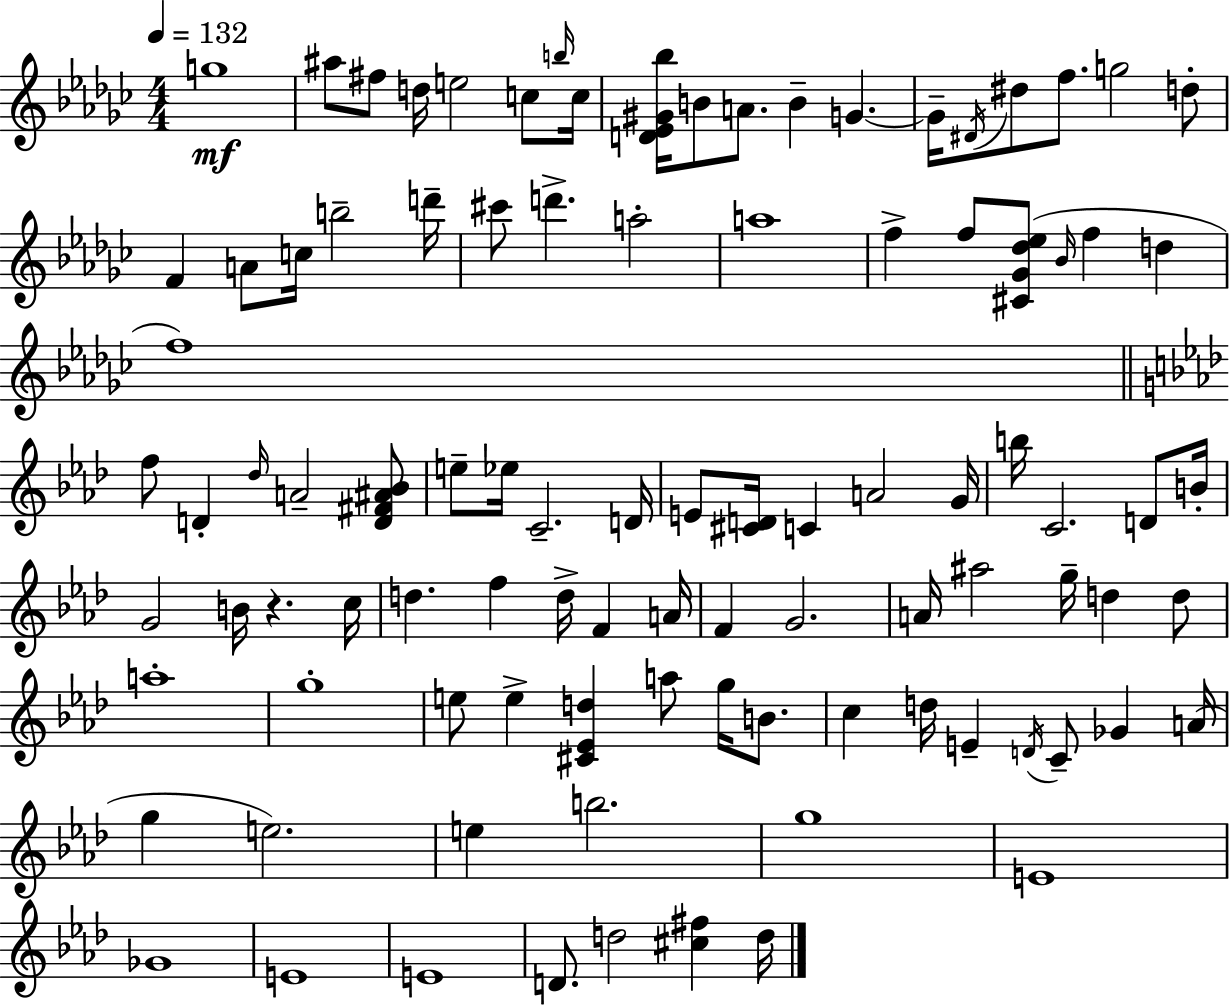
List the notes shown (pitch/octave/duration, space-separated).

G5/w A#5/e F#5/e D5/s E5/h C5/e {B5/s} C5/s [D4,Eb4,G#4,Bb5]/s B4/e A4/e. B4/q G4/q. G4/s {D#4/s} D#5/e F5/e. G5/h D5/e F4/q A4/e C5/s B5/h D6/s C#6/e D6/q. A5/h A5/w F5/q F5/e [C#4,Gb4,Db5,Eb5]/e {Bb4/s} F5/q D5/q F5/w F5/e D4/q {Db5/s} A4/h [D4,F#4,A#4,Bb4]/e E5/e Eb5/s C4/h. D4/s E4/e [C#4,D4]/s C4/q A4/h G4/s B5/s C4/h. D4/e B4/s G4/h B4/s R/q. C5/s D5/q. F5/q D5/s F4/q A4/s F4/q G4/h. A4/s A#5/h G5/s D5/q D5/e A5/w G5/w E5/e E5/q [C#4,Eb4,D5]/q A5/e G5/s B4/e. C5/q D5/s E4/q {D4/s} C4/e Gb4/q A4/s G5/q E5/h. E5/q B5/h. G5/w E4/w Gb4/w E4/w E4/w D4/e. D5/h [C#5,F#5]/q D5/s